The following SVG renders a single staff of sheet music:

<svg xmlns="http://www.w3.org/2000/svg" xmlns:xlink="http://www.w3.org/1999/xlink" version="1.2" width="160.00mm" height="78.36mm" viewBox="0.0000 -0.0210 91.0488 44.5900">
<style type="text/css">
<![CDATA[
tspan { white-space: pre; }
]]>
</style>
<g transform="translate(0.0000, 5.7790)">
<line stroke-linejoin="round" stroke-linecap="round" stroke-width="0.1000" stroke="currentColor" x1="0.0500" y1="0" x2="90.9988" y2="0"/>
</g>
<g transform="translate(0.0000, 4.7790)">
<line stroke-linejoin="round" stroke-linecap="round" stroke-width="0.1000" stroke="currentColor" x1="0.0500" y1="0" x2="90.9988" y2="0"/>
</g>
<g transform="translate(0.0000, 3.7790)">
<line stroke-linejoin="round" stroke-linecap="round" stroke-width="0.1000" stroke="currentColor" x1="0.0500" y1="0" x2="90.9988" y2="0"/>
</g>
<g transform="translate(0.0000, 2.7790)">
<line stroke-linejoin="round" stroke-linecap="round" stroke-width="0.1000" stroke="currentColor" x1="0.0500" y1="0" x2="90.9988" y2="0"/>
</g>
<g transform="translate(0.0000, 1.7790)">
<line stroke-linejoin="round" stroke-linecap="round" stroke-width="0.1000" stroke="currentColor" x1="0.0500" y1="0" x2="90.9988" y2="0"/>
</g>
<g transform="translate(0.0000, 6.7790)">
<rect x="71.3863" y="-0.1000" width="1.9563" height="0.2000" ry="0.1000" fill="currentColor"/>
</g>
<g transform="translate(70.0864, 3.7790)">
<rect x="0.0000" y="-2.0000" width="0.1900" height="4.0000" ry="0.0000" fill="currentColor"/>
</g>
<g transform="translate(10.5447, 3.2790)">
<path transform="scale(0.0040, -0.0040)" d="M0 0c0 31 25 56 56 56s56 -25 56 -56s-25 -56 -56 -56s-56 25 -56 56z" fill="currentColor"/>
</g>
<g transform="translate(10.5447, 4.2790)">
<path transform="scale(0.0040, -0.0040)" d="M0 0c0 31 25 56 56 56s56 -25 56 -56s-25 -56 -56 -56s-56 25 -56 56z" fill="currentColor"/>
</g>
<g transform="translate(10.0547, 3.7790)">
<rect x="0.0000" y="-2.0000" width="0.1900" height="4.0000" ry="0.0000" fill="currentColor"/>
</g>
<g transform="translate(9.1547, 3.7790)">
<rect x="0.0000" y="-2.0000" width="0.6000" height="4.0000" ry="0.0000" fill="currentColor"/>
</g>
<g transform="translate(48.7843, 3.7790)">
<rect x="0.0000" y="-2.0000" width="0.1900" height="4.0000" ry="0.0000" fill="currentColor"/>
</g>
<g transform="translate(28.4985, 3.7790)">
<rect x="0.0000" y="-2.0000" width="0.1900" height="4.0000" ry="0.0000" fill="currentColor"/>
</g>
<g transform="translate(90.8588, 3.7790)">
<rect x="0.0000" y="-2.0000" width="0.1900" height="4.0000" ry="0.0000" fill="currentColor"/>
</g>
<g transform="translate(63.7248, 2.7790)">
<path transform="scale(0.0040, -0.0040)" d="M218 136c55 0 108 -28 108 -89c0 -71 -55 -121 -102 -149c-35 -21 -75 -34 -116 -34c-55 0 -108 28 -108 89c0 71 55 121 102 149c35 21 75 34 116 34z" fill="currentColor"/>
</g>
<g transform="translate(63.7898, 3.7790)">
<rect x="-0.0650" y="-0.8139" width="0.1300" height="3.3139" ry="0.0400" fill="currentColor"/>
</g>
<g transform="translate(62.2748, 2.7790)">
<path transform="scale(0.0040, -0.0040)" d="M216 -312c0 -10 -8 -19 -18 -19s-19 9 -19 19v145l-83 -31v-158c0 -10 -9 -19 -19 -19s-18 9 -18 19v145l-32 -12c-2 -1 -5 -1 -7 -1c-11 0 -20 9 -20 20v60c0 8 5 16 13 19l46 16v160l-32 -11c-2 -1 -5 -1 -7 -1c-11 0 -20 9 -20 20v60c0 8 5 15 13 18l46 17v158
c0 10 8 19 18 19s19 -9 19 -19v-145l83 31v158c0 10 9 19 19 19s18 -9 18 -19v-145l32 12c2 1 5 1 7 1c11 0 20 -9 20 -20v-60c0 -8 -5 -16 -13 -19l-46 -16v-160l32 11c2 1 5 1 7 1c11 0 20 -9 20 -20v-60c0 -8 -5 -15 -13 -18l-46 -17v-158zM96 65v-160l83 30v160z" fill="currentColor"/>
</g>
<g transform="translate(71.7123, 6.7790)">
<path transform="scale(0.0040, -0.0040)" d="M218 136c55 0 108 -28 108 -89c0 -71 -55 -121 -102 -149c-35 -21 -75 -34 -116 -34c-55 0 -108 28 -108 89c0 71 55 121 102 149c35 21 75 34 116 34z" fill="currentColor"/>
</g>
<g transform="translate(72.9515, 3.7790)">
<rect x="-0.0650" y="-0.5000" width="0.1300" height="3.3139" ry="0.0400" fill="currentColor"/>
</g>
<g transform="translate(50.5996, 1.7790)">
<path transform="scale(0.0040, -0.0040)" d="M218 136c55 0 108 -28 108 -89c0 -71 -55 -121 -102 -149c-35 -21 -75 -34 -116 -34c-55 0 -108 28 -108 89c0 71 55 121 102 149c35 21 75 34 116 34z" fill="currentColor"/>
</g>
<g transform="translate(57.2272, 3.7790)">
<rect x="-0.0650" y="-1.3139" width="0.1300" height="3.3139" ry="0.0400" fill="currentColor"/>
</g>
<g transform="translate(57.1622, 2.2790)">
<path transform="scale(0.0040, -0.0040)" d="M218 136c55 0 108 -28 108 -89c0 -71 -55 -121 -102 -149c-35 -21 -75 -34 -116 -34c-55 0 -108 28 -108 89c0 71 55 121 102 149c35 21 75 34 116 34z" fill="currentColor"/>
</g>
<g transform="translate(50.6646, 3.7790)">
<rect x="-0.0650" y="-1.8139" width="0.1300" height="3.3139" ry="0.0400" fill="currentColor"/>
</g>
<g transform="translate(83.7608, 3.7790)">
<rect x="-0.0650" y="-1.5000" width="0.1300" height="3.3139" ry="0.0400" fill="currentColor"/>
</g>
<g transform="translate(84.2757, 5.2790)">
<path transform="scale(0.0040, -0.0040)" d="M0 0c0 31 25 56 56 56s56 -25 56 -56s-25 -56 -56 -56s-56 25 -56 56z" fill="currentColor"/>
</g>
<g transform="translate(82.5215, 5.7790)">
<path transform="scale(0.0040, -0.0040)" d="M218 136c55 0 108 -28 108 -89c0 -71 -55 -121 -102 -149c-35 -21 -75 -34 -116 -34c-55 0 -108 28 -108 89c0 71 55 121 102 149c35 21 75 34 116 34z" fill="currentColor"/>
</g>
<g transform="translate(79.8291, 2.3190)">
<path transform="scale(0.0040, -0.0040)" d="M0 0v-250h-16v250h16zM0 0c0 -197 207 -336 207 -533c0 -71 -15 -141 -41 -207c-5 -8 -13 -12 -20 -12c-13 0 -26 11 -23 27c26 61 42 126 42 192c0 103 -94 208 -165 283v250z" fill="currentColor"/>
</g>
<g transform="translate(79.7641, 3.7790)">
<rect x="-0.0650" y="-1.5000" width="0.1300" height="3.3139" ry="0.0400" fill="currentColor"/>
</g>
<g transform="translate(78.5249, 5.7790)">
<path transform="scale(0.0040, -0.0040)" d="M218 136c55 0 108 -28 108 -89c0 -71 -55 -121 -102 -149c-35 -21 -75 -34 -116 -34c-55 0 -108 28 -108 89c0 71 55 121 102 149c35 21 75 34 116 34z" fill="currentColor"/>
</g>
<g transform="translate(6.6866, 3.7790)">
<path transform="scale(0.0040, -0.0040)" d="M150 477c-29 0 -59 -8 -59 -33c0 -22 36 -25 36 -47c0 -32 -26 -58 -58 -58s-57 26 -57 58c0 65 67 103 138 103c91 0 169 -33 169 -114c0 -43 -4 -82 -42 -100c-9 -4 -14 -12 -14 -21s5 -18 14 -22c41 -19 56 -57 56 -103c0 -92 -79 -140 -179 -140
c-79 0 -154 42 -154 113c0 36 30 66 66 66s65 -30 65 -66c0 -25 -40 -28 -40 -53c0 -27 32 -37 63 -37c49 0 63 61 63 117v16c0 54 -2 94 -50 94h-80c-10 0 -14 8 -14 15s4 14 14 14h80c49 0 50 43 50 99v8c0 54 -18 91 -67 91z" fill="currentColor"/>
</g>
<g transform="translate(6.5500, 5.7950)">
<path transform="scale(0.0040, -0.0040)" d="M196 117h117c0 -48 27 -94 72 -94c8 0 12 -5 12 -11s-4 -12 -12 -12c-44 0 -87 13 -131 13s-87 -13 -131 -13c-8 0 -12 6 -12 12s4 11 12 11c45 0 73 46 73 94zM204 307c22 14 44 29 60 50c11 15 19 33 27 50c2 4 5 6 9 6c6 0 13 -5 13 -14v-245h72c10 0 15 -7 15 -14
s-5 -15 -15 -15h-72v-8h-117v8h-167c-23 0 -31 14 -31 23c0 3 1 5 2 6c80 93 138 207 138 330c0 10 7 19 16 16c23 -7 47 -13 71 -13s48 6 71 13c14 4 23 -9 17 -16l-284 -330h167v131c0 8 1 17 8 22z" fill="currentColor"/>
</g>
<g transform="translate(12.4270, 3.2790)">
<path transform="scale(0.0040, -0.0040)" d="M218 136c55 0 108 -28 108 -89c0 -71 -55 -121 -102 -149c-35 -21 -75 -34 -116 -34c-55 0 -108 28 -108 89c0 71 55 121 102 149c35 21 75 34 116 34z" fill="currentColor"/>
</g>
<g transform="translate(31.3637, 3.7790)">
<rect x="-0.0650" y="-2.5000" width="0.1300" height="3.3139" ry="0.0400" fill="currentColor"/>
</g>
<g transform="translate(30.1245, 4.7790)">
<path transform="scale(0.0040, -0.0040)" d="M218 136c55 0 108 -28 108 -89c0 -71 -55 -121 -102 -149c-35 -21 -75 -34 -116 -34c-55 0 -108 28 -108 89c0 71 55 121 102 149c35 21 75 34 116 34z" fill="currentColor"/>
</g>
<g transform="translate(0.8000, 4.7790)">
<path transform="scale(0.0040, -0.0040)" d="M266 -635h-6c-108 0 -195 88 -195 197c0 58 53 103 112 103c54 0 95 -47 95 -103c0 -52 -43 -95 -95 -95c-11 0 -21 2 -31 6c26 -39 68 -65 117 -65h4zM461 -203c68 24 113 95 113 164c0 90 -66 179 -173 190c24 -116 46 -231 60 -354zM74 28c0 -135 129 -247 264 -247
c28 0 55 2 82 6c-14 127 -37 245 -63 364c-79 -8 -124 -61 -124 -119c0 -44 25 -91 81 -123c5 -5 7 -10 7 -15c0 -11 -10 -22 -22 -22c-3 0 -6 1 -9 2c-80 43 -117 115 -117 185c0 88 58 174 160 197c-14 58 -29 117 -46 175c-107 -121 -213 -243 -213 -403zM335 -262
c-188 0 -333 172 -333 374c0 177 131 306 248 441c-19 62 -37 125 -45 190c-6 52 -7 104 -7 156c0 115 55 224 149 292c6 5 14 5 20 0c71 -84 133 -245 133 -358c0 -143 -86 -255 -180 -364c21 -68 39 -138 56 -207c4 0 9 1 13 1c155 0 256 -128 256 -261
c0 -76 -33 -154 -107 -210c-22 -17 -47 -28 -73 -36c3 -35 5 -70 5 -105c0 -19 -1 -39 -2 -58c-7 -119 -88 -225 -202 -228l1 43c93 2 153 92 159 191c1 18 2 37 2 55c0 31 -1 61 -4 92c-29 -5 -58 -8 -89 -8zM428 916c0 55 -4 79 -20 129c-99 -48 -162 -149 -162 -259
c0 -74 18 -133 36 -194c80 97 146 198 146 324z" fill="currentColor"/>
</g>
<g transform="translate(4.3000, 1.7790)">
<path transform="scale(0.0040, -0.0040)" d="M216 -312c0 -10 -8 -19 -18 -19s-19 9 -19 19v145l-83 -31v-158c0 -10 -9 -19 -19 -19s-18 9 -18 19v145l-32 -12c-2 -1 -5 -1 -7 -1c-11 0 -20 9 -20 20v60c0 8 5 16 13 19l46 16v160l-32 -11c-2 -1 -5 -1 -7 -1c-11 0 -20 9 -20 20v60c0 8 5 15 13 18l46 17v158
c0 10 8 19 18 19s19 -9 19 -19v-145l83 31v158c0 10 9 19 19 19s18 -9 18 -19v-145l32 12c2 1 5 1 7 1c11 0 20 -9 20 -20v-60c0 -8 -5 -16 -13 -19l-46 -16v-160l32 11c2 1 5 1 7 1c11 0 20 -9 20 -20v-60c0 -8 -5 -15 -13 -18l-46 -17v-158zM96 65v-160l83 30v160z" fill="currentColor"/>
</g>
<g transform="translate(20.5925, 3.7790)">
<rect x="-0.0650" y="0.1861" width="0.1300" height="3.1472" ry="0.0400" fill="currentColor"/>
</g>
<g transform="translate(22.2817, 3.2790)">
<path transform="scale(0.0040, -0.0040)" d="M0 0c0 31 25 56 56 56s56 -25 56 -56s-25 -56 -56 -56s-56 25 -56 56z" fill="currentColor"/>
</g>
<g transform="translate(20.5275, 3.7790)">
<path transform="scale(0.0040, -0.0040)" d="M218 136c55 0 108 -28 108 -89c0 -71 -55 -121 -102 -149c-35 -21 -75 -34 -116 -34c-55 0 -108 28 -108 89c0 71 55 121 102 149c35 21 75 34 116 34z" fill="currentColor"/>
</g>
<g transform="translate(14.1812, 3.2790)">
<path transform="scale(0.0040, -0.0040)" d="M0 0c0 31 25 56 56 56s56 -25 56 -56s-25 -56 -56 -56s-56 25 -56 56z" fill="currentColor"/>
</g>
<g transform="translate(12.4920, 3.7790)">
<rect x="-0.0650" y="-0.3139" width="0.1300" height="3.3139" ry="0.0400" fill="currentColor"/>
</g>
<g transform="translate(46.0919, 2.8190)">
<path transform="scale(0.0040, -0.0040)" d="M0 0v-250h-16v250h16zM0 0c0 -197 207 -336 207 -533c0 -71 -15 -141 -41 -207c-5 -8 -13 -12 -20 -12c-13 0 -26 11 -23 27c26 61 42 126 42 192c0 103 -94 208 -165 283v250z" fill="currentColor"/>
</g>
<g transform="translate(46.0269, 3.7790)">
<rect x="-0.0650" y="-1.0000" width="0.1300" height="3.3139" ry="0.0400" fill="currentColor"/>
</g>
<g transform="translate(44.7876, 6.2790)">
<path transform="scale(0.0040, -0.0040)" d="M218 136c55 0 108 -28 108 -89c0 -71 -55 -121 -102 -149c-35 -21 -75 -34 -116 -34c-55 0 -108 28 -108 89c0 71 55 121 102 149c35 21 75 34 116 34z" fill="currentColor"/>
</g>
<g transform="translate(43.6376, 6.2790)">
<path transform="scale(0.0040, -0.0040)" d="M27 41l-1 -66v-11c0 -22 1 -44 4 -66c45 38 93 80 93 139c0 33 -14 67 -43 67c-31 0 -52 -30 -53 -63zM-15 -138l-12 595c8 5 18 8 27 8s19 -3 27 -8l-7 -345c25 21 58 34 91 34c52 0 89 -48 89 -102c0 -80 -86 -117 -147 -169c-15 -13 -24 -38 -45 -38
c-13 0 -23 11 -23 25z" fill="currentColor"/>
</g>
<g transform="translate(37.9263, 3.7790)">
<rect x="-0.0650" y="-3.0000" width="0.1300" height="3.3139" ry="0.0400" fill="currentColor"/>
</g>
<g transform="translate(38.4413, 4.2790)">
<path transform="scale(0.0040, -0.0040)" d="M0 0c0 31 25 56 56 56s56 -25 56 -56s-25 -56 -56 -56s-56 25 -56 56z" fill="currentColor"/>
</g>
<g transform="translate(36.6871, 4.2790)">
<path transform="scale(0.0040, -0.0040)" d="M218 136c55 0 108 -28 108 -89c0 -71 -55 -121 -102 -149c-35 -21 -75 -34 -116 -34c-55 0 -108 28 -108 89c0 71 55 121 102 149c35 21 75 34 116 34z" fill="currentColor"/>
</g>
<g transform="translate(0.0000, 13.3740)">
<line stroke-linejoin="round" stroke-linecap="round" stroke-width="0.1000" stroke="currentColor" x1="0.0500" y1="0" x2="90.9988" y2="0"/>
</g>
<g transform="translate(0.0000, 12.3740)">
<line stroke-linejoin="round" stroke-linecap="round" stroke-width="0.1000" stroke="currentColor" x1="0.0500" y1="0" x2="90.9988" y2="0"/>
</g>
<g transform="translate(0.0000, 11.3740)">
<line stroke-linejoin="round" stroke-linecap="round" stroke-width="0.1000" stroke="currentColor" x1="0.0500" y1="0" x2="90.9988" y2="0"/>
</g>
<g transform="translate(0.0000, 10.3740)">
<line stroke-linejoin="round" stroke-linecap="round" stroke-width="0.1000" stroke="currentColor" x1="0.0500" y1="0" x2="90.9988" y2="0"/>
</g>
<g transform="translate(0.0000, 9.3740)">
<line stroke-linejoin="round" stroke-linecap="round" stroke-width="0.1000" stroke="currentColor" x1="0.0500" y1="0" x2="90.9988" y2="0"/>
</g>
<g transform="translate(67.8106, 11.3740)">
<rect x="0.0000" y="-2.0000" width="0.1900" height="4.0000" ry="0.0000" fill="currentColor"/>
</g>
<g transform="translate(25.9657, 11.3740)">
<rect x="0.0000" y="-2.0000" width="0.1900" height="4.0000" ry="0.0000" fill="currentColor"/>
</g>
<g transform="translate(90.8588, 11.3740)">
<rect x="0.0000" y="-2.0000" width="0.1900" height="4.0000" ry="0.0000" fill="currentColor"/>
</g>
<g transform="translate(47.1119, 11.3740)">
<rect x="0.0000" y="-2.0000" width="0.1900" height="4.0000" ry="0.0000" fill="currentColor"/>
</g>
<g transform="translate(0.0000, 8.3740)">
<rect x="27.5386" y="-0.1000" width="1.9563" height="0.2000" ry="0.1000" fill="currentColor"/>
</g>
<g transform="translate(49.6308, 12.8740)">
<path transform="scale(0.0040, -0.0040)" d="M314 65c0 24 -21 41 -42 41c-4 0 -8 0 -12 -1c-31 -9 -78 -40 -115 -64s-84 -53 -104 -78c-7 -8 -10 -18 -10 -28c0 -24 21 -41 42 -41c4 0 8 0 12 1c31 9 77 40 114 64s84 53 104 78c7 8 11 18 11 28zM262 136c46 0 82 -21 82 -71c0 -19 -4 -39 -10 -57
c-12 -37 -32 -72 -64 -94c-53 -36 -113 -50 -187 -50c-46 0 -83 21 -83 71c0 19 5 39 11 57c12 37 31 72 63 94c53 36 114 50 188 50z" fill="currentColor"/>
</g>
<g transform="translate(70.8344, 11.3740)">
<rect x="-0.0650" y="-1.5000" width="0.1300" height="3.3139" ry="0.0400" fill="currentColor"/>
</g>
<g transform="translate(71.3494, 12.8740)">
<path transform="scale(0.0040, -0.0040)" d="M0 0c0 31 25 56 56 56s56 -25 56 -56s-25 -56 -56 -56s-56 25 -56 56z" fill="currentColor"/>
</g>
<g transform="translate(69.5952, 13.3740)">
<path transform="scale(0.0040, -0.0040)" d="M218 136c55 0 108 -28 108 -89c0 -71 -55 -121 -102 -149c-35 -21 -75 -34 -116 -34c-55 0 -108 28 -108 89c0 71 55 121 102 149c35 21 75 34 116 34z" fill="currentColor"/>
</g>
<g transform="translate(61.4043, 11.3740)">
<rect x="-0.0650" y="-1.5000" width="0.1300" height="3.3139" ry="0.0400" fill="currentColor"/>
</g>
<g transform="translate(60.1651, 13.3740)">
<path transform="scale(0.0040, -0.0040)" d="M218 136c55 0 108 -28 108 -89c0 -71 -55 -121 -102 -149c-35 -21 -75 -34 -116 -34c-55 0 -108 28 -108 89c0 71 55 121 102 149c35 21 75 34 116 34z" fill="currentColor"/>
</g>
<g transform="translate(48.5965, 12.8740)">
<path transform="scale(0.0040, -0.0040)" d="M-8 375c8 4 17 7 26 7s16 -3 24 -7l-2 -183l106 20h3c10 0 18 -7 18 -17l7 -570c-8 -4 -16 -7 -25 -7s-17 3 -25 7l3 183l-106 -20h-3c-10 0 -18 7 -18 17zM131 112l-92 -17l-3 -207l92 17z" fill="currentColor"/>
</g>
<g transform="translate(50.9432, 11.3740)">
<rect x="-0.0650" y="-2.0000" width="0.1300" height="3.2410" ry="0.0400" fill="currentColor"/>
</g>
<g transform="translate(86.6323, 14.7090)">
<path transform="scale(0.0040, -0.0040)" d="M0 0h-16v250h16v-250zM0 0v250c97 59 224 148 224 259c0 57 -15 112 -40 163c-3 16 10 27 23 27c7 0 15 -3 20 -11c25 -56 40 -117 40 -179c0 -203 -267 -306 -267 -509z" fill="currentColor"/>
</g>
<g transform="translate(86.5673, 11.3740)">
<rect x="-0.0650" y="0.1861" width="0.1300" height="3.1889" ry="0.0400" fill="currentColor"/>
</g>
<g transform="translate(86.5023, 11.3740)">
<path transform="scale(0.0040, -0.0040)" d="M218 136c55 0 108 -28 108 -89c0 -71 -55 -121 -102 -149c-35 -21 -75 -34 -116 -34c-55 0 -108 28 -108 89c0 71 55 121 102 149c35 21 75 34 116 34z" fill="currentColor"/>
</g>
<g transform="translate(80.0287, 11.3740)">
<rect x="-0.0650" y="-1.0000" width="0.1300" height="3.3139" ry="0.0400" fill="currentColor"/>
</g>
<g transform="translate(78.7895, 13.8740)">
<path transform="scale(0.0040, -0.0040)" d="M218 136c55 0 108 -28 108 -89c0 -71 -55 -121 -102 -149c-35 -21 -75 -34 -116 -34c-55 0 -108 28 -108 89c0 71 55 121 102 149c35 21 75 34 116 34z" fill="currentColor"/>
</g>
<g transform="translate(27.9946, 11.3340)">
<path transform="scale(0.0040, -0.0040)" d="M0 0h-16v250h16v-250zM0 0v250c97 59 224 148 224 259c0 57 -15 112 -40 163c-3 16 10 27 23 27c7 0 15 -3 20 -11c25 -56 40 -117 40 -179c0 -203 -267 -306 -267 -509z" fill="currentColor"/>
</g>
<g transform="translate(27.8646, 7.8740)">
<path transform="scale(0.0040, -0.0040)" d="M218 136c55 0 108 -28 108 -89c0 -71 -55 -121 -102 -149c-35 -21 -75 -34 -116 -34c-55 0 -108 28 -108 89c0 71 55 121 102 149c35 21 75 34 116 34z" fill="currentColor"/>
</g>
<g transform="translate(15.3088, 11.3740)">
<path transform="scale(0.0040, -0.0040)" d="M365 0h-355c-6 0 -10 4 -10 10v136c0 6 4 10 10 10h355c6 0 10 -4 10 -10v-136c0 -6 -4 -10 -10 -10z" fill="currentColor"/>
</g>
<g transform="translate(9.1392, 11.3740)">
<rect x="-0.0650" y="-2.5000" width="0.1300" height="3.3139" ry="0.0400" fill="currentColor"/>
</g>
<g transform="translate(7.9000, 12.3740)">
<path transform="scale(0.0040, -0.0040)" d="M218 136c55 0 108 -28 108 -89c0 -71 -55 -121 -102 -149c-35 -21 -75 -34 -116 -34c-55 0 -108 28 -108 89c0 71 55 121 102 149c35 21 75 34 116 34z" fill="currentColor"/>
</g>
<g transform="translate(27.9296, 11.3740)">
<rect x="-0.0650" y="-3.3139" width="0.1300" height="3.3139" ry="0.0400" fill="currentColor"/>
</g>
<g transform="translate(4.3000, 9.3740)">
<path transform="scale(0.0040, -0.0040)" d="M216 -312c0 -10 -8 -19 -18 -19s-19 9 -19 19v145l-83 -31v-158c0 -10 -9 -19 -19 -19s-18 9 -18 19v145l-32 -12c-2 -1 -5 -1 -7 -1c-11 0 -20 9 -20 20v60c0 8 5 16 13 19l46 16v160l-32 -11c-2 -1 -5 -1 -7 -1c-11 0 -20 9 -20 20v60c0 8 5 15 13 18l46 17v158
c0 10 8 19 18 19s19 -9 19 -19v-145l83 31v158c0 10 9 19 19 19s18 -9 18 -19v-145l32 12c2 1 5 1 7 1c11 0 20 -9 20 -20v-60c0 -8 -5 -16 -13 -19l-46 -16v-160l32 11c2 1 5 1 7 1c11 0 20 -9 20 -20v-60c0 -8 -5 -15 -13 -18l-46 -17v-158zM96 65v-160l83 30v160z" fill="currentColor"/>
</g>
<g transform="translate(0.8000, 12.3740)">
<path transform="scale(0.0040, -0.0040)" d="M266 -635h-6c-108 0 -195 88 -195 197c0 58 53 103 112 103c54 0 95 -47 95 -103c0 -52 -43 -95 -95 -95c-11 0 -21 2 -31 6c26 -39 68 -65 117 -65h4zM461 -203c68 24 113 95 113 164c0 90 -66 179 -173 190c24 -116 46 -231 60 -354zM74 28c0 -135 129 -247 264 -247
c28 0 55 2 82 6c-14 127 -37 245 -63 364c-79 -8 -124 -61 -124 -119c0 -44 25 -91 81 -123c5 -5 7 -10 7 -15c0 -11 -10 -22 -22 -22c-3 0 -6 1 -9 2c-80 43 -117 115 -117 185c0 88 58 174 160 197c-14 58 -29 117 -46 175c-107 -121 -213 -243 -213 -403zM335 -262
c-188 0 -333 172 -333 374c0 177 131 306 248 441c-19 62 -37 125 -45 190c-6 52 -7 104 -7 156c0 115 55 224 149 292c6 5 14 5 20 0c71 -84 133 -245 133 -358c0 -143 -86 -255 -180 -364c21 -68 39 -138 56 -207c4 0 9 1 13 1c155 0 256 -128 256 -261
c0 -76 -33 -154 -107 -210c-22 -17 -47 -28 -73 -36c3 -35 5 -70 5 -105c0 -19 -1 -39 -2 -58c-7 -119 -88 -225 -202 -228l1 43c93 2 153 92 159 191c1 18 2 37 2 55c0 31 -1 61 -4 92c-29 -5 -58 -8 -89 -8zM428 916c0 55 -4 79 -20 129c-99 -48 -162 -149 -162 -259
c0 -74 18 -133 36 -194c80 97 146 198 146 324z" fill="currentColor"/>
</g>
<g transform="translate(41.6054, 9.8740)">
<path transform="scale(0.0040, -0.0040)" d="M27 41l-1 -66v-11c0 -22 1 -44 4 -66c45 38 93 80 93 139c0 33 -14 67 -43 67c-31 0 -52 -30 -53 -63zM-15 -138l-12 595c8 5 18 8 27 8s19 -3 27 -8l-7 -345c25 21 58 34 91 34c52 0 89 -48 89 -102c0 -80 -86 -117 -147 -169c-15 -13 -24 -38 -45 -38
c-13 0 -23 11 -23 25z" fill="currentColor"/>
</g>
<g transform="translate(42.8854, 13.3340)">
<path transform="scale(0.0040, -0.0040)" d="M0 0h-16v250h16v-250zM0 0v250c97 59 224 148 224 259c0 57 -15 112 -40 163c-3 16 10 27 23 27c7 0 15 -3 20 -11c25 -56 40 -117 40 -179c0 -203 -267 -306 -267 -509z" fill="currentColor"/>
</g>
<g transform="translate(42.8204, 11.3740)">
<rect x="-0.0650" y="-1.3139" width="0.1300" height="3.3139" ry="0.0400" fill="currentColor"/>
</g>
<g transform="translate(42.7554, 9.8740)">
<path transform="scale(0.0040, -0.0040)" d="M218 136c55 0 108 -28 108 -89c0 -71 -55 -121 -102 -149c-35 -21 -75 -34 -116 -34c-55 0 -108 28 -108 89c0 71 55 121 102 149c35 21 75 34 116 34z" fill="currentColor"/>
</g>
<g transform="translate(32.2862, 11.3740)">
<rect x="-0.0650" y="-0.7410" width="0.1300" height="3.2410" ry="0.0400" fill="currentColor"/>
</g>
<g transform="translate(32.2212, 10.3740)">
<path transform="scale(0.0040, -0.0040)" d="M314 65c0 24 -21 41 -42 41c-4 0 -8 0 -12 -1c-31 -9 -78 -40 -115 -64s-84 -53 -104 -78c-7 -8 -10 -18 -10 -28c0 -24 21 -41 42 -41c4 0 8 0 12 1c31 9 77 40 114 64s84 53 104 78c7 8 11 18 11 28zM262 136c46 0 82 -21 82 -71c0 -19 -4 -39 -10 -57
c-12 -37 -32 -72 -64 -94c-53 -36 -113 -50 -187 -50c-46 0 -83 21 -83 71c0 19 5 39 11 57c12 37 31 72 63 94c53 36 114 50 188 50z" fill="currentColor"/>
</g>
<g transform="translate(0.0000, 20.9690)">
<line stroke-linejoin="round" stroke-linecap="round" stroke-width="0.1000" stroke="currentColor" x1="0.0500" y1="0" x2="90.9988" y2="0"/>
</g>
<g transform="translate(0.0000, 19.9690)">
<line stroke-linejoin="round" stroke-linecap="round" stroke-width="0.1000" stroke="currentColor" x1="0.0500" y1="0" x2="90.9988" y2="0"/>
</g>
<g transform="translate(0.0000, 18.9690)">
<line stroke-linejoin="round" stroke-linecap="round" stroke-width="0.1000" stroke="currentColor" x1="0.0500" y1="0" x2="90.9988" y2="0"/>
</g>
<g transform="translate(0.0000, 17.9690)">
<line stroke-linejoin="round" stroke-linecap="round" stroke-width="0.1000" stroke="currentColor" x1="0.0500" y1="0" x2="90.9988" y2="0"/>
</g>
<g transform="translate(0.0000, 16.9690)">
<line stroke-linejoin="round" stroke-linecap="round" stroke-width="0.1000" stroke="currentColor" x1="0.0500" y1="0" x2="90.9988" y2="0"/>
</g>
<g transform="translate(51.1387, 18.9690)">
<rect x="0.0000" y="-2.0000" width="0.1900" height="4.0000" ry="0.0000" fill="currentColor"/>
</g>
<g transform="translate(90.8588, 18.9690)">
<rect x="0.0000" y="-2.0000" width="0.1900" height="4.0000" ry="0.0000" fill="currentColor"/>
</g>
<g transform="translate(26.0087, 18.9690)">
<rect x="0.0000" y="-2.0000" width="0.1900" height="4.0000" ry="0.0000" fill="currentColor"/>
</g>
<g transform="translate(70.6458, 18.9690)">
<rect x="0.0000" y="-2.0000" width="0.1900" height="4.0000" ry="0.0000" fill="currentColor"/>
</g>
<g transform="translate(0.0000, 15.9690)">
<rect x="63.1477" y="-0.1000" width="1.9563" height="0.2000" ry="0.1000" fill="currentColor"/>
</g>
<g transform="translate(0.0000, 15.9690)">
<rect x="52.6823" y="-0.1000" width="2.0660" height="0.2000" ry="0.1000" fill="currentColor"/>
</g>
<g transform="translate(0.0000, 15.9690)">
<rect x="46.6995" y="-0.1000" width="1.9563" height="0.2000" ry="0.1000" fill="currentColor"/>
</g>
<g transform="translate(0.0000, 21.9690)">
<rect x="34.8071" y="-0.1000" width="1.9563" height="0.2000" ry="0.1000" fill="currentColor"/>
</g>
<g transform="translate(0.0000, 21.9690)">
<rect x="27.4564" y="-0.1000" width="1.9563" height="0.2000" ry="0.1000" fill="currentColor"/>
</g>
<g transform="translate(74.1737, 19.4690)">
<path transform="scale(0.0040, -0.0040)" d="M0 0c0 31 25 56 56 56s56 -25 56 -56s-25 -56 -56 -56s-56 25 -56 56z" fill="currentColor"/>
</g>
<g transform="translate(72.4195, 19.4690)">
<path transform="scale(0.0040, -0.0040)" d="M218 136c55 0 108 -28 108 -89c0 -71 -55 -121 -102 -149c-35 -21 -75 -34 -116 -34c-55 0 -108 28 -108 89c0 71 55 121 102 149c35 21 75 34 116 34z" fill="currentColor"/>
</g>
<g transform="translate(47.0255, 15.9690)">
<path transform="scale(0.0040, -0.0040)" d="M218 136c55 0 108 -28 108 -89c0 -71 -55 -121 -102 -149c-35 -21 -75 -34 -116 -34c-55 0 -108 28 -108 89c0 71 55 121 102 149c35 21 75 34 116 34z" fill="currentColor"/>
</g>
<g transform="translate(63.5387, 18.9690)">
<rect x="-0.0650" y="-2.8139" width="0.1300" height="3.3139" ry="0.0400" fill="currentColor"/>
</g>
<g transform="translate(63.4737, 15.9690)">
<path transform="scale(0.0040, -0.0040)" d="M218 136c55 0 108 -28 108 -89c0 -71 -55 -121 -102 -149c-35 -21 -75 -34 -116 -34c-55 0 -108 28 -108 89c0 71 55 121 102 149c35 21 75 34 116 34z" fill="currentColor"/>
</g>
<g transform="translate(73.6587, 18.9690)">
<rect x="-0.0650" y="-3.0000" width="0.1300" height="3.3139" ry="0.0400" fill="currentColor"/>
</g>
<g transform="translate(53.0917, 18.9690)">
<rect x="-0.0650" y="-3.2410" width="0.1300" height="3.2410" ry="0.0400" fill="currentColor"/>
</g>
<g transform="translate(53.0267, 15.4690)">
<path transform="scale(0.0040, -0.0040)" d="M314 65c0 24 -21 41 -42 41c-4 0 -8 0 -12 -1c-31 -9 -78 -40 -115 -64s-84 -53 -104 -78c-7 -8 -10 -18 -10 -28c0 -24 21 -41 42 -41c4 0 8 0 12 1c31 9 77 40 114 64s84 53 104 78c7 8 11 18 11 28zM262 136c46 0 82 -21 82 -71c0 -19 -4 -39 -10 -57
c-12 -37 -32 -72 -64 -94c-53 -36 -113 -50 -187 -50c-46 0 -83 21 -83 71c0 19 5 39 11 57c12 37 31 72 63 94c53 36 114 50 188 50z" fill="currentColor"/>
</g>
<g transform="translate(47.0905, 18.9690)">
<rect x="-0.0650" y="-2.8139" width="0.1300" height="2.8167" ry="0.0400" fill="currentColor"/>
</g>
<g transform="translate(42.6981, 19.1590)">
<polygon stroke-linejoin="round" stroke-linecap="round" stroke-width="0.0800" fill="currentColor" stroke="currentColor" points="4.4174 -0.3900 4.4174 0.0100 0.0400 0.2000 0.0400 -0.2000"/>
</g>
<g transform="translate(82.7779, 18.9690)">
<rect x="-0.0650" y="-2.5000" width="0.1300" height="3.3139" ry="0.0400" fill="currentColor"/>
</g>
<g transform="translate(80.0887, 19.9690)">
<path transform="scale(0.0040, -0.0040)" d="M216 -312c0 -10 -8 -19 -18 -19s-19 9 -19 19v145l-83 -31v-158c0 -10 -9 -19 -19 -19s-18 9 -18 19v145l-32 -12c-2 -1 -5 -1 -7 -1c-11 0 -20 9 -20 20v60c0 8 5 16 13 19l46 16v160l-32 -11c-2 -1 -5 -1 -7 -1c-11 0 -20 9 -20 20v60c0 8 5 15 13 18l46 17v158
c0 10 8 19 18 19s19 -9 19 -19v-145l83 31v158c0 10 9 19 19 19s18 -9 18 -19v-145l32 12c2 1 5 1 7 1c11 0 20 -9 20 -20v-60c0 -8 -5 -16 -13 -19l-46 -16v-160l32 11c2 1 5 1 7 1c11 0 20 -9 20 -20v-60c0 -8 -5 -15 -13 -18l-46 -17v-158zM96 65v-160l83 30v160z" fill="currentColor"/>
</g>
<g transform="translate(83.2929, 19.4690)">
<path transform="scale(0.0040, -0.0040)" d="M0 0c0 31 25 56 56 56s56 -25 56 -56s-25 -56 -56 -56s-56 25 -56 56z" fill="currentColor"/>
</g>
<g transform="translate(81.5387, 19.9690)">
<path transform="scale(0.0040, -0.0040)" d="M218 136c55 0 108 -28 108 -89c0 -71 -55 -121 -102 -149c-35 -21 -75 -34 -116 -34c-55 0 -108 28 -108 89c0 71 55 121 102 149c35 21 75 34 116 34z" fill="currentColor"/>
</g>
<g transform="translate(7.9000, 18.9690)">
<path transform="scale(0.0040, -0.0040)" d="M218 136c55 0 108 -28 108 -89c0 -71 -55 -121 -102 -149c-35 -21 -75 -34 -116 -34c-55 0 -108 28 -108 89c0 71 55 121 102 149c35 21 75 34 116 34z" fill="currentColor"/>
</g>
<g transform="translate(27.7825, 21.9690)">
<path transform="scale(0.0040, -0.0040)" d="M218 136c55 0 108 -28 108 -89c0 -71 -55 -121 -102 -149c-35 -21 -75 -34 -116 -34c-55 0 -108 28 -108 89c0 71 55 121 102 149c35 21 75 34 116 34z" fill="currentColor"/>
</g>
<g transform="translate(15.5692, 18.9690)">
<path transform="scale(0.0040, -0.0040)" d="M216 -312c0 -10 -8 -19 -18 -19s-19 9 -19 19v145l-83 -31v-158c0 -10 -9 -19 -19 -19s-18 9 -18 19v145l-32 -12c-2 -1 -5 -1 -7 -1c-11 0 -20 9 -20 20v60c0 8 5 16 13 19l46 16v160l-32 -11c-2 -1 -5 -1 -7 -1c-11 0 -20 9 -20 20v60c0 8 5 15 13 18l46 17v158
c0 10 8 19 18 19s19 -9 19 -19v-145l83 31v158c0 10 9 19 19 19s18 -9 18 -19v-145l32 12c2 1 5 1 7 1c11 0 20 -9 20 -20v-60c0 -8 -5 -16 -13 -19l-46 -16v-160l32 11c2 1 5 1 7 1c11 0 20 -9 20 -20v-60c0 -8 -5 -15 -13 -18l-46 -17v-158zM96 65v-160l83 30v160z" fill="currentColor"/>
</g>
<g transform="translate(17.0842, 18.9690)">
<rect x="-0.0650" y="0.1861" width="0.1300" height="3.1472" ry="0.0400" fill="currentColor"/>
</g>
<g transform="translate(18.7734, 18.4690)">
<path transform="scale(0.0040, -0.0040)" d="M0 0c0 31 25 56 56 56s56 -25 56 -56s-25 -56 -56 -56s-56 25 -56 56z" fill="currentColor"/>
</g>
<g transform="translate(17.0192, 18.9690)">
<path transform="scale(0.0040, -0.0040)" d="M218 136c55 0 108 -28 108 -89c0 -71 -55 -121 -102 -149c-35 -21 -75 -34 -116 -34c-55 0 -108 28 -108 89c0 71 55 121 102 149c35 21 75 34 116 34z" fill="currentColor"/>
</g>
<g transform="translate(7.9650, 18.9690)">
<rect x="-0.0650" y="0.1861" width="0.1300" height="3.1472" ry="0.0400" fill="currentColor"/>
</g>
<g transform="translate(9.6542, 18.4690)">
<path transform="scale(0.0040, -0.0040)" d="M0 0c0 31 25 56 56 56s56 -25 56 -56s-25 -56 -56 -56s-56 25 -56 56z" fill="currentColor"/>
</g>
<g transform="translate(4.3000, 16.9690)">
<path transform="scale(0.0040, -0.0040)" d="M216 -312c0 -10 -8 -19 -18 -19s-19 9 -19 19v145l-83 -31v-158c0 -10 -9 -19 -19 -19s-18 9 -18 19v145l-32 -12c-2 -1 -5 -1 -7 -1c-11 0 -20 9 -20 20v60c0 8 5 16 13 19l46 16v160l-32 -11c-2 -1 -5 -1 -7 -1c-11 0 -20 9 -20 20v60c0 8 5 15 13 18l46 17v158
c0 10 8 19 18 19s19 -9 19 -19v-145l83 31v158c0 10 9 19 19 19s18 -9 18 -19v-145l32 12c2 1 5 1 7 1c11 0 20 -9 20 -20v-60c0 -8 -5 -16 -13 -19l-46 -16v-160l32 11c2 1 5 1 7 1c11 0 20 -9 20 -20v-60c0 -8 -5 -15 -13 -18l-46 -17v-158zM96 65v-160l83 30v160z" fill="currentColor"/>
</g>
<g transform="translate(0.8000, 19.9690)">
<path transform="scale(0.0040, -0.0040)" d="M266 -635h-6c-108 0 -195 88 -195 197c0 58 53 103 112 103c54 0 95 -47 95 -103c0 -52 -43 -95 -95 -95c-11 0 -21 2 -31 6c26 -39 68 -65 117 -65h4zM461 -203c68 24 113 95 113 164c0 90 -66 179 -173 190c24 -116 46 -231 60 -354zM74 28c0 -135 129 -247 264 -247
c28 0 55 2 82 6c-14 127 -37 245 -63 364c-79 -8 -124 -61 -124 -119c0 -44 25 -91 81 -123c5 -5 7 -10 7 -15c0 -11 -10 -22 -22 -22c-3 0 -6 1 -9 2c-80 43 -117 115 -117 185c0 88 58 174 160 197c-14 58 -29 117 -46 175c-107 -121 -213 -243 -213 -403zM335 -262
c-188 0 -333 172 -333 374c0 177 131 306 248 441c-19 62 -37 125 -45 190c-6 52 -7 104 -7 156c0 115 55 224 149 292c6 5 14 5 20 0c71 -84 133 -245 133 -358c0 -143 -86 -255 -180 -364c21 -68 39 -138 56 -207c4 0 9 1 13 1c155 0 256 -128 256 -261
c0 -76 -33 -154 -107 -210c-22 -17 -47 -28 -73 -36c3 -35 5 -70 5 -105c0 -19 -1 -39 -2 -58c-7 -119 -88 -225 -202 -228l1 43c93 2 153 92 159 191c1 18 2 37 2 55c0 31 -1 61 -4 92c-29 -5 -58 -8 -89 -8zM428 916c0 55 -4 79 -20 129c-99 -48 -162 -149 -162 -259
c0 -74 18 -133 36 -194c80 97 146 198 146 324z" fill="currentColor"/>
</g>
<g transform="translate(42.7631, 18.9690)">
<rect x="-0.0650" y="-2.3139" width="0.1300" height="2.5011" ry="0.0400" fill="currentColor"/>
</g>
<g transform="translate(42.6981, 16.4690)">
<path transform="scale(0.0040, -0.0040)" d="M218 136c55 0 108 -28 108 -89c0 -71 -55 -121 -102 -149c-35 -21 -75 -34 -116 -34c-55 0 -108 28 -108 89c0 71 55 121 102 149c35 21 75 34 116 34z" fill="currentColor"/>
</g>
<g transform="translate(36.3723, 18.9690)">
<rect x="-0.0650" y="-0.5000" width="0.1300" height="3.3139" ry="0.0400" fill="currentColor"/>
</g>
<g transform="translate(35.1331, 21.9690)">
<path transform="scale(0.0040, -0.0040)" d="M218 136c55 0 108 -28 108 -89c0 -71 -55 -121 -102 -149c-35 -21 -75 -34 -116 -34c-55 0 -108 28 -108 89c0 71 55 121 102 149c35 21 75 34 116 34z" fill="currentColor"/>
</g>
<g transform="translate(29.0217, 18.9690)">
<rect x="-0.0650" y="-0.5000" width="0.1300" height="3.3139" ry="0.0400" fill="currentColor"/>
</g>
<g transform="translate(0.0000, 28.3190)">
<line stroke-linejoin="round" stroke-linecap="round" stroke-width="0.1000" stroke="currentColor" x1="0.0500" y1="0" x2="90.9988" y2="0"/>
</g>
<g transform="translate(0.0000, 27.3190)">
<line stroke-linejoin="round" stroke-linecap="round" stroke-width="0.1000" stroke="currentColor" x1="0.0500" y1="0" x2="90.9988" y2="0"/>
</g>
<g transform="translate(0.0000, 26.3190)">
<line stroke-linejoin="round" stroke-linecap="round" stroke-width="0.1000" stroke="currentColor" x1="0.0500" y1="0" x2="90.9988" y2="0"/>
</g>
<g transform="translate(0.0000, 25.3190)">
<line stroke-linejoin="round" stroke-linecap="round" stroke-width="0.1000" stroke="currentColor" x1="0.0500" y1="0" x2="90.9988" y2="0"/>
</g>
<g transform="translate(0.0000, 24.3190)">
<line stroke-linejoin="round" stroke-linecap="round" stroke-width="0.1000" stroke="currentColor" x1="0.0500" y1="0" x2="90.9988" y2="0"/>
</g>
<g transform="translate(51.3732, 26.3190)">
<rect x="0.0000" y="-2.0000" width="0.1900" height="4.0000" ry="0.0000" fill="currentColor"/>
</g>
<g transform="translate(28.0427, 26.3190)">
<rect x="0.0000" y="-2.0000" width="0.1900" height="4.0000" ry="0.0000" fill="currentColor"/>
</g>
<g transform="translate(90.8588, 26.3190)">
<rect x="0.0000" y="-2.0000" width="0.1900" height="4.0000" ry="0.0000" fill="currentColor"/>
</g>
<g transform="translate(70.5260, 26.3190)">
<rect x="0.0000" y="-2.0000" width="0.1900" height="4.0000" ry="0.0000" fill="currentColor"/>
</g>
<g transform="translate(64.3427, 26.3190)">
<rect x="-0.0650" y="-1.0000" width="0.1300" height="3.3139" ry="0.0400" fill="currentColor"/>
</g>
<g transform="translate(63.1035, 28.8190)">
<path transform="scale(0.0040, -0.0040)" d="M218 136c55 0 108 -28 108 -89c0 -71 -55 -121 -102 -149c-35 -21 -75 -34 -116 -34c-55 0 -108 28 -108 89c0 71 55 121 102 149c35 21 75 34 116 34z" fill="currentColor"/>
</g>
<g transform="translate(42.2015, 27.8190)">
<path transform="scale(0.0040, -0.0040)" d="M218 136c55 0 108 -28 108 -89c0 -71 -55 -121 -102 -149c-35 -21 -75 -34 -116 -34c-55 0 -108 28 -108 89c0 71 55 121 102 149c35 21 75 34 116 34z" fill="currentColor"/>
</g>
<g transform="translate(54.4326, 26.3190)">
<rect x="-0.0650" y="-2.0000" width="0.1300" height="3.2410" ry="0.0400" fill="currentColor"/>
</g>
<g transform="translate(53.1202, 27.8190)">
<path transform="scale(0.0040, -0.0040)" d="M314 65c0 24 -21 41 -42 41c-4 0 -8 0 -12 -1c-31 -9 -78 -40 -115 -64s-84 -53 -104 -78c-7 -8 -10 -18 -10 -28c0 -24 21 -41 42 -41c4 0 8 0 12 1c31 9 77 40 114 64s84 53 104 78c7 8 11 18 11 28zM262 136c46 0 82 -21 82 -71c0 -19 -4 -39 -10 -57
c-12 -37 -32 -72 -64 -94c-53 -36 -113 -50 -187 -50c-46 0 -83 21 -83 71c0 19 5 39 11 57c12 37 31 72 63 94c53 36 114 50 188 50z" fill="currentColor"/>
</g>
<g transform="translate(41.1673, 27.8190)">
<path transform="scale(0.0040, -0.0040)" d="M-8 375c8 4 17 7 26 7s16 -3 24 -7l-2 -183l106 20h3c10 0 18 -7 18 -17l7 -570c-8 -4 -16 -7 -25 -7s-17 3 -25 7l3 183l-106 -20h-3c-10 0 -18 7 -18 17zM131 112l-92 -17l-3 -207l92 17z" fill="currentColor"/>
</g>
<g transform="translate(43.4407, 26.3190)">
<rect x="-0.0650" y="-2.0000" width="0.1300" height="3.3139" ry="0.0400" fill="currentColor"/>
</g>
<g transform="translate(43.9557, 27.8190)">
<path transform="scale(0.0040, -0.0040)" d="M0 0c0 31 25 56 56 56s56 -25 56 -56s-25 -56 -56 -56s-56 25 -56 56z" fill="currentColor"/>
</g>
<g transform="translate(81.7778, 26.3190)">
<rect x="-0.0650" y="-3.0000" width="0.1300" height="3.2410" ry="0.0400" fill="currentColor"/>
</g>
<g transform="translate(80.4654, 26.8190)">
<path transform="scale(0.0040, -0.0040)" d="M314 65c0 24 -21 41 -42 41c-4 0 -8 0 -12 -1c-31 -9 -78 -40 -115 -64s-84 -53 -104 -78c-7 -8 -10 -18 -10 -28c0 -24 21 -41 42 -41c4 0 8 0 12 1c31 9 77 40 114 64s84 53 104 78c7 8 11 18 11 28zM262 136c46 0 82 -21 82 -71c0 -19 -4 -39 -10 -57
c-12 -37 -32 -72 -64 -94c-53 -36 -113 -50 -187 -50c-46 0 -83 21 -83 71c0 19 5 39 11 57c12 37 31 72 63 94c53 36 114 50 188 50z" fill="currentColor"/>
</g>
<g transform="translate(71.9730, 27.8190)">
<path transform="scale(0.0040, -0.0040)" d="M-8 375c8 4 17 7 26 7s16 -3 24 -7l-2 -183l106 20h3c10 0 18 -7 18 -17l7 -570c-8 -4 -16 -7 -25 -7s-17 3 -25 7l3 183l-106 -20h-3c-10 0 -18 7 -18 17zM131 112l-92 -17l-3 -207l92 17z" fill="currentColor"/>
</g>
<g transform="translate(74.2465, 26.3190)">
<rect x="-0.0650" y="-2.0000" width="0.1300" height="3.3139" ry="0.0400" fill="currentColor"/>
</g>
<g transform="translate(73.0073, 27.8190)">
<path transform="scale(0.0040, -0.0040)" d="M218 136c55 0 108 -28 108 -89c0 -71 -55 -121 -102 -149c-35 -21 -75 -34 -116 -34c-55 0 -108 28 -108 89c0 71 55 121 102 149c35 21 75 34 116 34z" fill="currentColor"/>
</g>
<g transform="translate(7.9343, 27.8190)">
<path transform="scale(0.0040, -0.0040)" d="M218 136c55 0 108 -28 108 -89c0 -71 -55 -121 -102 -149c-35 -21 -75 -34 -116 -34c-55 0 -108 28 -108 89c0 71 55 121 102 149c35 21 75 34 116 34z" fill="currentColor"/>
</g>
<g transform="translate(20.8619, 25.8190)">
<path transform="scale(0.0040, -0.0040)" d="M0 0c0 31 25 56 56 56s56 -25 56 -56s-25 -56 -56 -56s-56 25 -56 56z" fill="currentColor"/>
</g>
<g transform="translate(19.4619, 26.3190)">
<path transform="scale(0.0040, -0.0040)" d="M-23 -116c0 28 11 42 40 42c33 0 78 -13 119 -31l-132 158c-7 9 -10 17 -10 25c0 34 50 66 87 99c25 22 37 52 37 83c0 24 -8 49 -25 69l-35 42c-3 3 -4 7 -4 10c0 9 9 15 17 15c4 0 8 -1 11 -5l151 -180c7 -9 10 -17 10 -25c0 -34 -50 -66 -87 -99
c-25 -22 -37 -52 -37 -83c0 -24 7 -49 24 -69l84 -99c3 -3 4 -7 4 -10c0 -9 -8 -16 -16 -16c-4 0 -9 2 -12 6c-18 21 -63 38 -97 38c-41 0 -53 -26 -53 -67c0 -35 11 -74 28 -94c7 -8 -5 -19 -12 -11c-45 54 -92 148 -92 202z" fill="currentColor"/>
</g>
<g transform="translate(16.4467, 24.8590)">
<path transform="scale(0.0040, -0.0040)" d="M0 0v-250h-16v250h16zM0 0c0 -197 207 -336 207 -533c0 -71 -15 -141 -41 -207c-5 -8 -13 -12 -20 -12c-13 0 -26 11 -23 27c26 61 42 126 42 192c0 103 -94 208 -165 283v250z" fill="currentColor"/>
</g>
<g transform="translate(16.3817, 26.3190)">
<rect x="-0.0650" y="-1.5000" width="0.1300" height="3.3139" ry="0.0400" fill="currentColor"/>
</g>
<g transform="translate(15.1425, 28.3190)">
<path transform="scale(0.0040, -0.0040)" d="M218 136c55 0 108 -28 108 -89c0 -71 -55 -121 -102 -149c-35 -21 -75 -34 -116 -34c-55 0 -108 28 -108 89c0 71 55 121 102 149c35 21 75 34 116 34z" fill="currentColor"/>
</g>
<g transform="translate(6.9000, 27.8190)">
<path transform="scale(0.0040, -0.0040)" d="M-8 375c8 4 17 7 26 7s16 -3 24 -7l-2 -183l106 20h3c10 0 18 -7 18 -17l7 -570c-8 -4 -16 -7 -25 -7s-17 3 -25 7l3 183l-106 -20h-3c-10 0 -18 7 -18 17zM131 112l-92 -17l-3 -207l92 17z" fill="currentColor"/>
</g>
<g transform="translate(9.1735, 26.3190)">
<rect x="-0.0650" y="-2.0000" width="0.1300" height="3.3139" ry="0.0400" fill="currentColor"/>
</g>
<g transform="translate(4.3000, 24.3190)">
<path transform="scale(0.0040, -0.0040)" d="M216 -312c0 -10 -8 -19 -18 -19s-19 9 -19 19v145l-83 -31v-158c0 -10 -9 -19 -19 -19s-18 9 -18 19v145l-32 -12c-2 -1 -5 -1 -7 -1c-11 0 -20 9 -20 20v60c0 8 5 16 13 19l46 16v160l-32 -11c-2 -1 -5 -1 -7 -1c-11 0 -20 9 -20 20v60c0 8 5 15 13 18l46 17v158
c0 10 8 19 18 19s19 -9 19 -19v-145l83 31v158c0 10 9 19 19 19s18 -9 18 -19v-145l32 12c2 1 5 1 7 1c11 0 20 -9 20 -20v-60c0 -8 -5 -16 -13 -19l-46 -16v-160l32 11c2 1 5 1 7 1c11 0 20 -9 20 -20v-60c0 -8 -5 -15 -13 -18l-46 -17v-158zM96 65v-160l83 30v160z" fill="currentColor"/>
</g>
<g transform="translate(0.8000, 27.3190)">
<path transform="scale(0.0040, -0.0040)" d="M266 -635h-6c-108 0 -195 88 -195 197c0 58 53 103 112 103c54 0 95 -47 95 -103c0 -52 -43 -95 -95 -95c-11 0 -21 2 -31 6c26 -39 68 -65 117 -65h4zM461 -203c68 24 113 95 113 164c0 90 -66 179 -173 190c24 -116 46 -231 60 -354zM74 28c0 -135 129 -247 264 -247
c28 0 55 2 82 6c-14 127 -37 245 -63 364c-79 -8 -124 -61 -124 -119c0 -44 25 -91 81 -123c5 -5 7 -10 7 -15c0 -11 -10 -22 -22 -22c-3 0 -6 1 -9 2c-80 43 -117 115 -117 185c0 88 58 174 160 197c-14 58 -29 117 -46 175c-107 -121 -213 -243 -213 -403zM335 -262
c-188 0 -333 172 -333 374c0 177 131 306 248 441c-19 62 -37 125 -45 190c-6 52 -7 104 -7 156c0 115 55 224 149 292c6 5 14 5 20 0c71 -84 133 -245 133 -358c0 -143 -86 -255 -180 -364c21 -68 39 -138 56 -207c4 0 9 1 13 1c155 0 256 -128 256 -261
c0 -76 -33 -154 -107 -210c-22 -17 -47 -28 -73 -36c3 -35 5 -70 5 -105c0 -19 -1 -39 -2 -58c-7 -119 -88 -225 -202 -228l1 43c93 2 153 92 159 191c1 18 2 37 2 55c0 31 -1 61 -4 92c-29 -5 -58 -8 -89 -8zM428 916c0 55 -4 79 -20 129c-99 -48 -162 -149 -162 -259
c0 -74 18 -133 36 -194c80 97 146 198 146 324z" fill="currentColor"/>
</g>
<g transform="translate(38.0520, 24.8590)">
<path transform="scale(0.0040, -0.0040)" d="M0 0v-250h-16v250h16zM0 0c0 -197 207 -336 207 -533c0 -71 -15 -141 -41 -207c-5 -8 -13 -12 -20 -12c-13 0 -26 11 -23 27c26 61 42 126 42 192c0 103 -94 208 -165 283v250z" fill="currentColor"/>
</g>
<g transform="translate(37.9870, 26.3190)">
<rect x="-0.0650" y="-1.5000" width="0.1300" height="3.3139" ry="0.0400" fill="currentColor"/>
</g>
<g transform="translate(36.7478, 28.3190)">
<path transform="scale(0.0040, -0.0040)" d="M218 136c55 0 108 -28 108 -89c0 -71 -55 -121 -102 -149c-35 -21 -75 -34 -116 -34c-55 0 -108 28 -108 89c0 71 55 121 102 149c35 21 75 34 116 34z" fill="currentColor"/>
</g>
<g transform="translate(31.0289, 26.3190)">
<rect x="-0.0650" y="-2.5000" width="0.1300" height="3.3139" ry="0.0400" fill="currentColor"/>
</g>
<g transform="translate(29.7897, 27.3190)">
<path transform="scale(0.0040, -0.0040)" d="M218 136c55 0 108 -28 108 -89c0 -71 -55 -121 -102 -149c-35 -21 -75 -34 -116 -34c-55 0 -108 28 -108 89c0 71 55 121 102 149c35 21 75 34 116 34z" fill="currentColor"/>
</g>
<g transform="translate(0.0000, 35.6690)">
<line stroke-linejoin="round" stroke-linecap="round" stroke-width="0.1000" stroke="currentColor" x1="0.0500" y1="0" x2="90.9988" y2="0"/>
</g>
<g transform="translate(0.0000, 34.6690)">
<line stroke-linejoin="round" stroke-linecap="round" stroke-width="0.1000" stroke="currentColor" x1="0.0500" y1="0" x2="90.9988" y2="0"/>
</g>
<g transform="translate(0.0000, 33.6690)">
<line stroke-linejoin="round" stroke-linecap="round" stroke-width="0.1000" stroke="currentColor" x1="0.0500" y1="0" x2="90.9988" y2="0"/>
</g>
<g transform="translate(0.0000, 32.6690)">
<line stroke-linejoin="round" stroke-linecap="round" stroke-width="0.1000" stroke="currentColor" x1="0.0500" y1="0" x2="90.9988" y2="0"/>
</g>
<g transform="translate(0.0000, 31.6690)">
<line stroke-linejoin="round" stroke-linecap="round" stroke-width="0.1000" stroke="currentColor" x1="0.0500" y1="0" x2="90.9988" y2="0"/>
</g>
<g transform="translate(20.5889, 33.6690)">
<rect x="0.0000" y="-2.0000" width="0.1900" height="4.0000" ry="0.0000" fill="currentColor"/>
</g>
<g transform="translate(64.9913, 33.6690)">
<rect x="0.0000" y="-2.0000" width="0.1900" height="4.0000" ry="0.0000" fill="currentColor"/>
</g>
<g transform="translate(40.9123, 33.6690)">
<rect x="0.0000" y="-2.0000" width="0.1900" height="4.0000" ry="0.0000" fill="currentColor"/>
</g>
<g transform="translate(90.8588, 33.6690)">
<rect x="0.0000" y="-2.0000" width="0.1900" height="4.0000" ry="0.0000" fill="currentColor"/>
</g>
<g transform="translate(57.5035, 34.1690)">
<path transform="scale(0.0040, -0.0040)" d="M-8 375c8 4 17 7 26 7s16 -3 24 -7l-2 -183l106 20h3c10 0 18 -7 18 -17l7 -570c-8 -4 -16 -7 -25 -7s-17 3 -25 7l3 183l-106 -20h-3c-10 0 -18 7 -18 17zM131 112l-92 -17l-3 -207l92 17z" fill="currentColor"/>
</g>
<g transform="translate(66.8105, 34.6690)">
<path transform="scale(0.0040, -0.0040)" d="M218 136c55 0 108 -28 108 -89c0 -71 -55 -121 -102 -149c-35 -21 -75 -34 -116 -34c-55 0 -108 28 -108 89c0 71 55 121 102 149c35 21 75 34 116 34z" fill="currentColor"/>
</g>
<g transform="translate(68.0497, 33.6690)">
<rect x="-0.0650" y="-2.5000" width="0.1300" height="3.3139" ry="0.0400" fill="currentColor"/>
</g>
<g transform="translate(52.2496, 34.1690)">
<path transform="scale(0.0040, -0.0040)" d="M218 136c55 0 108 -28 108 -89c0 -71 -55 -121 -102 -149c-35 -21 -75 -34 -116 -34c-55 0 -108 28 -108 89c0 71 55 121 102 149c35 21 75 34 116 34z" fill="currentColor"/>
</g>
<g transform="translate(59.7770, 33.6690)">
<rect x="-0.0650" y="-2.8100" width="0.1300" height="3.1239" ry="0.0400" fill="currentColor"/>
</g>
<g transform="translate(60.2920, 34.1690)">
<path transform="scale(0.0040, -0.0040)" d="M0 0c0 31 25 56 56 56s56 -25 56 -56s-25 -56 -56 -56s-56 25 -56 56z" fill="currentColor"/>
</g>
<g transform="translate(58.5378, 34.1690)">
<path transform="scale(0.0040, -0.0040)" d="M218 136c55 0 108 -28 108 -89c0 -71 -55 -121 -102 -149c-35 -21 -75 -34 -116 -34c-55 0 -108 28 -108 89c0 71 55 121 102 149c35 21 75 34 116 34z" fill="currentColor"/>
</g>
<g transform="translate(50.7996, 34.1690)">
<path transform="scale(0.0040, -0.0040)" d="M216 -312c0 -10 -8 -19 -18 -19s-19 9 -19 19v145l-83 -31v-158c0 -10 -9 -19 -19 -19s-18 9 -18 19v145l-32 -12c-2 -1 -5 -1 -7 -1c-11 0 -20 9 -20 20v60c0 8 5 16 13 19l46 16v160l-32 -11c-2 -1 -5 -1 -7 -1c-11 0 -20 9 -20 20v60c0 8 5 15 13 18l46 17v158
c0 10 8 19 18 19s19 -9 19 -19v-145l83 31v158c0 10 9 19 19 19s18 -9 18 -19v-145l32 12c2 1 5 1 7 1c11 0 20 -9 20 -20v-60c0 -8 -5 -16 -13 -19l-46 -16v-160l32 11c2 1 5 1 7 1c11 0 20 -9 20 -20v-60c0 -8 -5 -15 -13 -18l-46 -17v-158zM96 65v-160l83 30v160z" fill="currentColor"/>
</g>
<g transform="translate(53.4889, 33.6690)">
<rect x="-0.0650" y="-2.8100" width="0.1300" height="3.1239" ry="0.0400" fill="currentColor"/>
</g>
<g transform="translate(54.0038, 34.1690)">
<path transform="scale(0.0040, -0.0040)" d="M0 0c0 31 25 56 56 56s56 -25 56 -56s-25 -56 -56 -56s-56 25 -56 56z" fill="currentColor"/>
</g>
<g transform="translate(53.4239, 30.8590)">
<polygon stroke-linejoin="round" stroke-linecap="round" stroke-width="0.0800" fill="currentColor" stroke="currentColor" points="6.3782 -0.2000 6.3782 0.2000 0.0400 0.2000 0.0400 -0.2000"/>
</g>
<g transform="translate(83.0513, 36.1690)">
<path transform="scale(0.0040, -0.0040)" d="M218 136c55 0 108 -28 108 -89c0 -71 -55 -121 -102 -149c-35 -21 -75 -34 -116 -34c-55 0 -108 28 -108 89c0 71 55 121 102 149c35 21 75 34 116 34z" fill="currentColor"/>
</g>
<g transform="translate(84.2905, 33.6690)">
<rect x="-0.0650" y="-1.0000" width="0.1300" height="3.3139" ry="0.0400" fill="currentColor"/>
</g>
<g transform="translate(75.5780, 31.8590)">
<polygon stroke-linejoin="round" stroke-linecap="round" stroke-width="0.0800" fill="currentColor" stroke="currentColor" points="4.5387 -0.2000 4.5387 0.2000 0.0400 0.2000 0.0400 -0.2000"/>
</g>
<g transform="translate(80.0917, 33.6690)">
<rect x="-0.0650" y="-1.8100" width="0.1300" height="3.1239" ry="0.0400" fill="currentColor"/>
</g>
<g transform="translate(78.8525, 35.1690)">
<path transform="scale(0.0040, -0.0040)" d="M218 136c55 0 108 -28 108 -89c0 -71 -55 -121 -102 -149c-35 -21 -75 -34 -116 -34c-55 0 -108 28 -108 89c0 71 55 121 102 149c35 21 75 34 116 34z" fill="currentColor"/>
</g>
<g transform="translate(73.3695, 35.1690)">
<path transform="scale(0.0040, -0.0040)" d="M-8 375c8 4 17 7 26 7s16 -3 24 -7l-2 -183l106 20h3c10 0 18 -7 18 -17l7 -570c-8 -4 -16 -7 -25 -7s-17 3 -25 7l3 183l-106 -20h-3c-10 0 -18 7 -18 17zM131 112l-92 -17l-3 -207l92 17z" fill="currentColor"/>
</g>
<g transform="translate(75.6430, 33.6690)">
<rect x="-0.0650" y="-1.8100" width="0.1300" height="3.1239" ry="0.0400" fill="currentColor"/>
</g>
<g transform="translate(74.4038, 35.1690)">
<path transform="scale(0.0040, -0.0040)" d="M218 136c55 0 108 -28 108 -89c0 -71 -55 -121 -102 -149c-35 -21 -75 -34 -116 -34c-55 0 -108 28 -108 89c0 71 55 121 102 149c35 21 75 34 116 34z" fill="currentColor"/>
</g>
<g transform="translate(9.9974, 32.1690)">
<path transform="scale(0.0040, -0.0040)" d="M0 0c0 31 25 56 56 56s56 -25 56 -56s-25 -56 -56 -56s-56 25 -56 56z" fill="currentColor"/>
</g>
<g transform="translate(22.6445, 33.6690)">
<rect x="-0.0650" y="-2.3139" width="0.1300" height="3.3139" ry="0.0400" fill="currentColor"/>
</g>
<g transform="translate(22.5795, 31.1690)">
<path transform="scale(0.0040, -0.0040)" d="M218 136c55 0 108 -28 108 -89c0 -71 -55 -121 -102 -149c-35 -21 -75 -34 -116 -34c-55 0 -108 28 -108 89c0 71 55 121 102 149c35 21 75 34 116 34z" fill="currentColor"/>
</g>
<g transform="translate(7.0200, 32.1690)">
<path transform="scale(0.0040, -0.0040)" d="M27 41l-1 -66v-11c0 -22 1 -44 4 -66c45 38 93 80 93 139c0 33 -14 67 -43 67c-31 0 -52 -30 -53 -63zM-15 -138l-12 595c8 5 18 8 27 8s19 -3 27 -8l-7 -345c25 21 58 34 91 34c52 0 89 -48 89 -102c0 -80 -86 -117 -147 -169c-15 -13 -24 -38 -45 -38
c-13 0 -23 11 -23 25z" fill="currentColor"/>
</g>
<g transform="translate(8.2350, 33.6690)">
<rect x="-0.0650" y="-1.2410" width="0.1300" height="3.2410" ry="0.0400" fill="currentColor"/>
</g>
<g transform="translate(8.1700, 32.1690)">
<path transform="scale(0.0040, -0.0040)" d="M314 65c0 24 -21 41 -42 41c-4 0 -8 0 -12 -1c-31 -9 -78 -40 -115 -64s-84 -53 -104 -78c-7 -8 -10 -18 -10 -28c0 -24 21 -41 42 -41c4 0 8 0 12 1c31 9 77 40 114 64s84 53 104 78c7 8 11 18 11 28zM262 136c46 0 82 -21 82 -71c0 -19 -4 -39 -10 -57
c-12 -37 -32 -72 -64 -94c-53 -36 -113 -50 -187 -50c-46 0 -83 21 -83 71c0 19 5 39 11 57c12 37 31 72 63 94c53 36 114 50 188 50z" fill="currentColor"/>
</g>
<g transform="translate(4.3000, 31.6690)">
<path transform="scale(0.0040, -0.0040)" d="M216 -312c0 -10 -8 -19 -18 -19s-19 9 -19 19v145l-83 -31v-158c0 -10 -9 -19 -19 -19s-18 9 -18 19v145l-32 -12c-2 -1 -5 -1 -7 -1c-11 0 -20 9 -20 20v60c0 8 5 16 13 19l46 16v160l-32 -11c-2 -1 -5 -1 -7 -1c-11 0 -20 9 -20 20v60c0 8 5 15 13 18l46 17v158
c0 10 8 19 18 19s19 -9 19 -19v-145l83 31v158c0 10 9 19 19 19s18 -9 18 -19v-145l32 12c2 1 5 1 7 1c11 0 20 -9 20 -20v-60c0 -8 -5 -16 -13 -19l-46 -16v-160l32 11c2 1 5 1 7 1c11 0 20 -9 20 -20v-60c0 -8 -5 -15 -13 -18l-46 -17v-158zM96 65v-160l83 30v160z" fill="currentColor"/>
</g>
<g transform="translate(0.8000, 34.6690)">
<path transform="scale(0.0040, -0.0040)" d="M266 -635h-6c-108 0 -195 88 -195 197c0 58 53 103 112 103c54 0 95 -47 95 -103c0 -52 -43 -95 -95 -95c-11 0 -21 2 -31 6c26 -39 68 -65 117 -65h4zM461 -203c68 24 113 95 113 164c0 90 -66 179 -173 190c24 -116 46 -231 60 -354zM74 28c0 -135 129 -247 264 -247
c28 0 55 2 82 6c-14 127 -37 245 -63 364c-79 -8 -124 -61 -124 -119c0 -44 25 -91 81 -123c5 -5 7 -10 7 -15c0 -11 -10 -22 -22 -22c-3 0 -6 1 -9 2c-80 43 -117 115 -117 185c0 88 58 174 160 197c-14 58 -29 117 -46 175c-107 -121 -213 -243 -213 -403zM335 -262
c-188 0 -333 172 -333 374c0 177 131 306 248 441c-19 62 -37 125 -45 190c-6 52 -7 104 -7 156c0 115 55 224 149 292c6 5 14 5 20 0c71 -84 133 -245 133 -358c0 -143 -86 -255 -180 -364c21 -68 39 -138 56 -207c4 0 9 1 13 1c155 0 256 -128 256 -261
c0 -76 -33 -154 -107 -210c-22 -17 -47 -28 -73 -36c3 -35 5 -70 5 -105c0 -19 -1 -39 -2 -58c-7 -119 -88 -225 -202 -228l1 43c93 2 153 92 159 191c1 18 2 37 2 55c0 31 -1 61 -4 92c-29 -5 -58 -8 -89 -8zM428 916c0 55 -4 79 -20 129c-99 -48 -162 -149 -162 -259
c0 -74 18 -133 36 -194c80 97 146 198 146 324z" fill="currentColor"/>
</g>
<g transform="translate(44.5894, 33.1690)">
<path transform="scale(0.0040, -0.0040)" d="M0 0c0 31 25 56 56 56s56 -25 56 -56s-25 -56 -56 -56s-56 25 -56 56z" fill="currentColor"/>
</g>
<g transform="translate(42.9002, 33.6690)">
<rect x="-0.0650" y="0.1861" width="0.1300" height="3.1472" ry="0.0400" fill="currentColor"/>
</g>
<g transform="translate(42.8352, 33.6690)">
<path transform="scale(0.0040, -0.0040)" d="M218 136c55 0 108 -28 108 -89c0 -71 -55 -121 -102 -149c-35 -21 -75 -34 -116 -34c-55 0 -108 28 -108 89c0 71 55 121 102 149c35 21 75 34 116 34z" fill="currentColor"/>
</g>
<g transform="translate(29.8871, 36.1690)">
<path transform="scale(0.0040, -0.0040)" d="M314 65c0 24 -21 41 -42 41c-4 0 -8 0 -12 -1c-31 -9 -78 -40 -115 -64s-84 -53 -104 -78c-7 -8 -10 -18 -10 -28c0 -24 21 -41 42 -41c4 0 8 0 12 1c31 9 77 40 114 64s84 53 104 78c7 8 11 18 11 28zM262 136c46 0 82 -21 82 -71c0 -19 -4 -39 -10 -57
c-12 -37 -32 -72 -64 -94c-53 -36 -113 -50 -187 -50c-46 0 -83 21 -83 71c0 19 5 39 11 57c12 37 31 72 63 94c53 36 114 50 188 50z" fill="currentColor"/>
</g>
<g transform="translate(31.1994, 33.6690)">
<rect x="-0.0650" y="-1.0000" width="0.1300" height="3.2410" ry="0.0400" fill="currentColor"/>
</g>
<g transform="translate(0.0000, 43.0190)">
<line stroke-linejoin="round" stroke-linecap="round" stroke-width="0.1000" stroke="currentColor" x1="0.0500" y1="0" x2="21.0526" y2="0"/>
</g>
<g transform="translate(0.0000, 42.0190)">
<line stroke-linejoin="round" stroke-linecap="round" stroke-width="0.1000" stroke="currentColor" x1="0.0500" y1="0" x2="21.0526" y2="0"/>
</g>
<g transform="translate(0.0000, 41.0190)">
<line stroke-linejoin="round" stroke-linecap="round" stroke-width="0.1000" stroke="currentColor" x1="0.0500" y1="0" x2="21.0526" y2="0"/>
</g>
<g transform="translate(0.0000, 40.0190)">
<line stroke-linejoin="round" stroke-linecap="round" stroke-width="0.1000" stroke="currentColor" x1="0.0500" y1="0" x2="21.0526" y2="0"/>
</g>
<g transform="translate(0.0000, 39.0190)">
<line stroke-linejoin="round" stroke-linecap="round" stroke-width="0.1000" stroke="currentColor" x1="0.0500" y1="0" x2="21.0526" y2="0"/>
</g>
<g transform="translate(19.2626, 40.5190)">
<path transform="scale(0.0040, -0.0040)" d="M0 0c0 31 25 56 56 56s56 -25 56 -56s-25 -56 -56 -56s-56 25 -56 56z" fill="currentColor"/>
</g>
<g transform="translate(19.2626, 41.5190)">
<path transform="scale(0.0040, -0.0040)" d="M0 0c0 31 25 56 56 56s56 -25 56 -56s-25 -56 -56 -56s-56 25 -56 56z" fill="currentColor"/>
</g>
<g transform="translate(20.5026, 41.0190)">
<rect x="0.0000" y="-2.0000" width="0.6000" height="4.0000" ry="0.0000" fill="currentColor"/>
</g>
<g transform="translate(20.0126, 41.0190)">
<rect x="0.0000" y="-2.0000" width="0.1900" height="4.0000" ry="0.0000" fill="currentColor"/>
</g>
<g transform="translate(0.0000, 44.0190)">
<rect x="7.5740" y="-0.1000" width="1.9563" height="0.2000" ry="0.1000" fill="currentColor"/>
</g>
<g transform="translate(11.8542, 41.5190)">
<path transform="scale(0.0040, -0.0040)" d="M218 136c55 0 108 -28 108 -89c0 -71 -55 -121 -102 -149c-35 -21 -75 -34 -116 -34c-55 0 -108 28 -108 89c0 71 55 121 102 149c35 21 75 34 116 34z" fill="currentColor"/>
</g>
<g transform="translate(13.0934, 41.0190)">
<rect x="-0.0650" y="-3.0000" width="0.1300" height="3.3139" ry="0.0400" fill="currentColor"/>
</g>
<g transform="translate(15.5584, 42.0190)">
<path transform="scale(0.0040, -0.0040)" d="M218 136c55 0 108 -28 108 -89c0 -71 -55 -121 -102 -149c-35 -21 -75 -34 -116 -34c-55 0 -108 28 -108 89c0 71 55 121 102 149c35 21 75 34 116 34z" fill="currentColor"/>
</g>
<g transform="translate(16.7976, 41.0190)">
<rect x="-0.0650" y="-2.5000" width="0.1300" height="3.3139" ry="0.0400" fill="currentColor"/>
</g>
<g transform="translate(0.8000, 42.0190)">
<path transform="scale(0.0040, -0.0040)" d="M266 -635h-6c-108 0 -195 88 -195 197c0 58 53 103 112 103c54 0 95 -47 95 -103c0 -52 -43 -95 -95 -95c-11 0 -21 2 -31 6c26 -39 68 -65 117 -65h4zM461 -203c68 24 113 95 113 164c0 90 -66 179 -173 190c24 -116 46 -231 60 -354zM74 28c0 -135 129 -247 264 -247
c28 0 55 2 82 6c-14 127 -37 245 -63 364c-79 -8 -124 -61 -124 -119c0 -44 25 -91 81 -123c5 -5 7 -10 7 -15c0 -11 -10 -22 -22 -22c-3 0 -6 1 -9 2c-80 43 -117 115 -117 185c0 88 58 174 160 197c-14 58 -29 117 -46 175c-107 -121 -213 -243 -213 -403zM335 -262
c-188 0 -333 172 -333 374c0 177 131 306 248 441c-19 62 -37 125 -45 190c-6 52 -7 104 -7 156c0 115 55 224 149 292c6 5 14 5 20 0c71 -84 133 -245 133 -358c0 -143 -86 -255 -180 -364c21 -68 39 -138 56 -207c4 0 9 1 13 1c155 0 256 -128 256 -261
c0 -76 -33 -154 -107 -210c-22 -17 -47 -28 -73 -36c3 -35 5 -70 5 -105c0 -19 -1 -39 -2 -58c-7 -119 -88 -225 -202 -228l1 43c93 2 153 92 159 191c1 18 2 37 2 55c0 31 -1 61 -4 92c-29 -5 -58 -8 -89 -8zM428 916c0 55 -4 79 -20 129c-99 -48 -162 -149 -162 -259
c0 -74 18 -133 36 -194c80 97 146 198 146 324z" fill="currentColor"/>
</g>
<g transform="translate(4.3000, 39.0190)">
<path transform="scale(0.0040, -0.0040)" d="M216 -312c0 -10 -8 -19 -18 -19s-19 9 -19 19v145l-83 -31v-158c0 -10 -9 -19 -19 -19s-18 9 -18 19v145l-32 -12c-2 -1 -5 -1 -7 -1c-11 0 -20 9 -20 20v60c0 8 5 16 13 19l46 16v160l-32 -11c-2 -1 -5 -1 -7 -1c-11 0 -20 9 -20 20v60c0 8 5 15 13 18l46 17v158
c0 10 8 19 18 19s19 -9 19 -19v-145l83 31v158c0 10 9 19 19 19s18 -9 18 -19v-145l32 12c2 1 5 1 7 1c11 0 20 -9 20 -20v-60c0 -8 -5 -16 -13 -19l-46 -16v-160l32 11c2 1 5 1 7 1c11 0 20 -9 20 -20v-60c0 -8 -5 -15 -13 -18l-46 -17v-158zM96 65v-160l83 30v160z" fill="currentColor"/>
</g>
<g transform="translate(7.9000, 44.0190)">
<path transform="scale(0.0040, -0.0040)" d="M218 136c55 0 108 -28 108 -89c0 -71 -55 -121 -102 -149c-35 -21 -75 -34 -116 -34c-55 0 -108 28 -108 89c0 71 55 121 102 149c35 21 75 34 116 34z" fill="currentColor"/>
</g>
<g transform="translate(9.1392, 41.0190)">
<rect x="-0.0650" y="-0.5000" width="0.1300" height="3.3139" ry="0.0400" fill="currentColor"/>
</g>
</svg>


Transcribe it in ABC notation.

X:1
T:
M:3/4
L:1/8
K:G
|: c3 B3 | G2 A3 _D | f2 e2 ^d2 | C2 E E3 |
G2 z4 | b d4 _e | =F4 E2 | E3 D2 B |
B3 ^B3 | C2 C2 g a | b4 a2 | A3 ^G3 |
=F2 E z3 | G2 E =F3 | F4 D2 | =F2 A4 |
_e6 | g2 D4 | B3 ^A3/2 =A3/2 | G2 =F =F D2 |
C2 A2 G2 :|